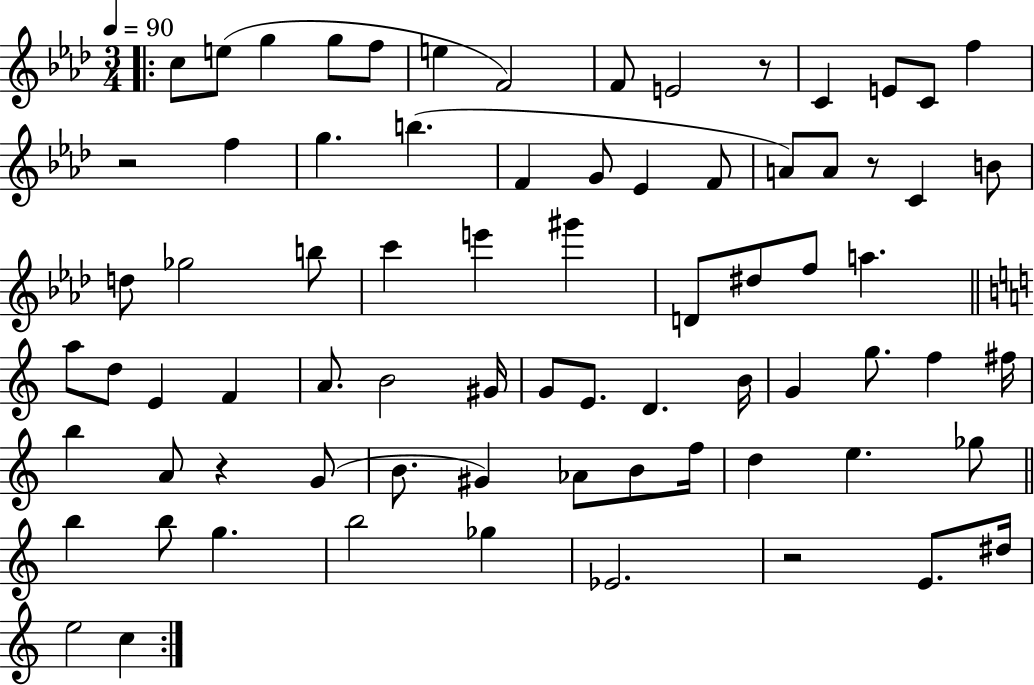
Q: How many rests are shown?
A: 5